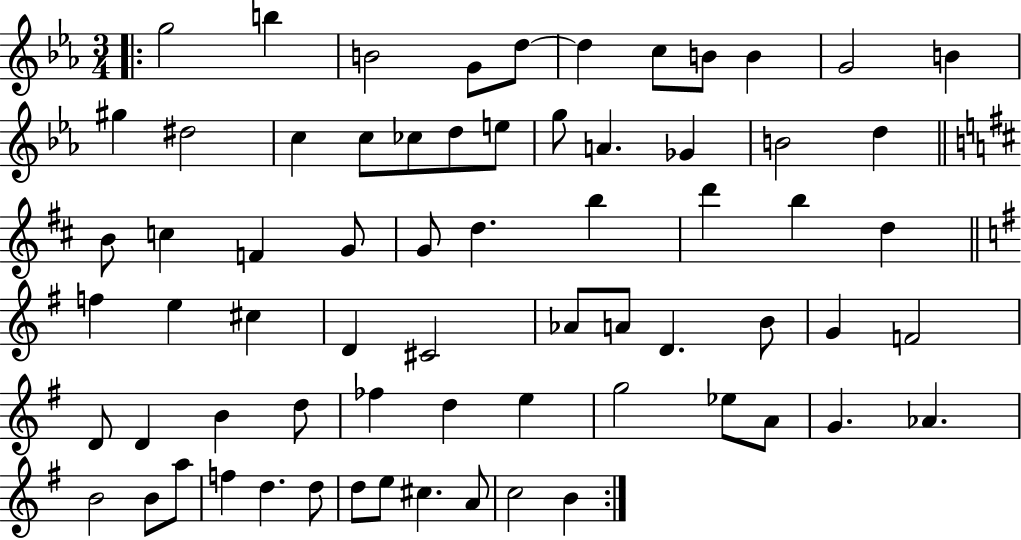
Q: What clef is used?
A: treble